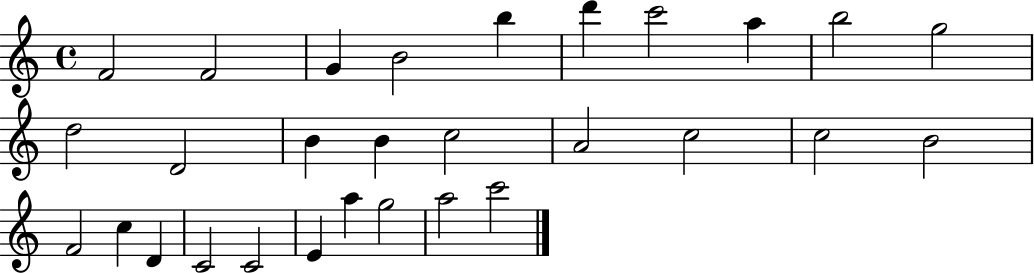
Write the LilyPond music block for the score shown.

{
  \clef treble
  \time 4/4
  \defaultTimeSignature
  \key c \major
  f'2 f'2 | g'4 b'2 b''4 | d'''4 c'''2 a''4 | b''2 g''2 | \break d''2 d'2 | b'4 b'4 c''2 | a'2 c''2 | c''2 b'2 | \break f'2 c''4 d'4 | c'2 c'2 | e'4 a''4 g''2 | a''2 c'''2 | \break \bar "|."
}